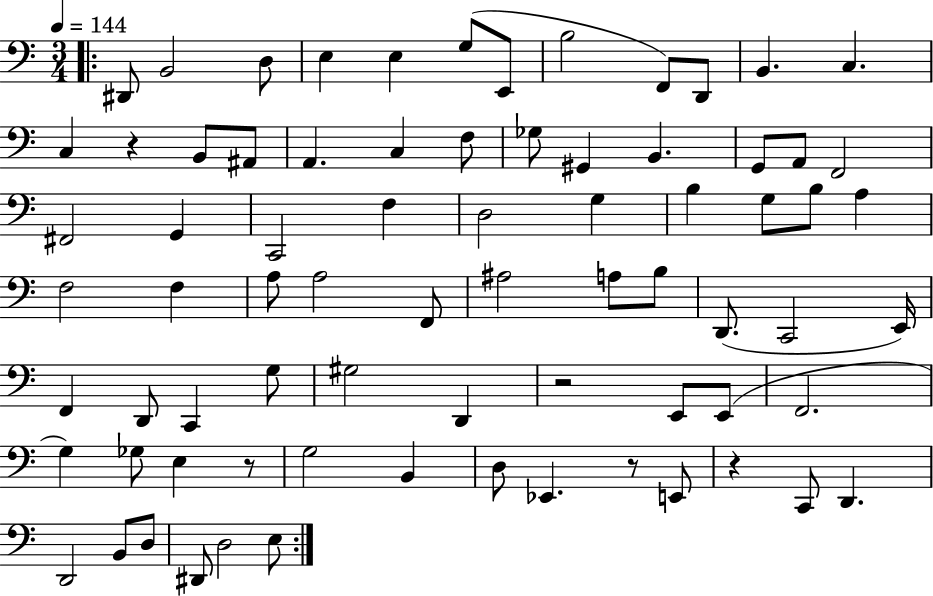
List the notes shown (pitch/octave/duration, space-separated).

D#2/e B2/h D3/e E3/q E3/q G3/e E2/e B3/h F2/e D2/e B2/q. C3/q. C3/q R/q B2/e A#2/e A2/q. C3/q F3/e Gb3/e G#2/q B2/q. G2/e A2/e F2/h F#2/h G2/q C2/h F3/q D3/h G3/q B3/q G3/e B3/e A3/q F3/h F3/q A3/e A3/h F2/e A#3/h A3/e B3/e D2/e. C2/h E2/s F2/q D2/e C2/q G3/e G#3/h D2/q R/h E2/e E2/e F2/h. G3/q Gb3/e E3/q R/e G3/h B2/q D3/e Eb2/q. R/e E2/e R/q C2/e D2/q. D2/h B2/e D3/e D#2/e D3/h E3/e